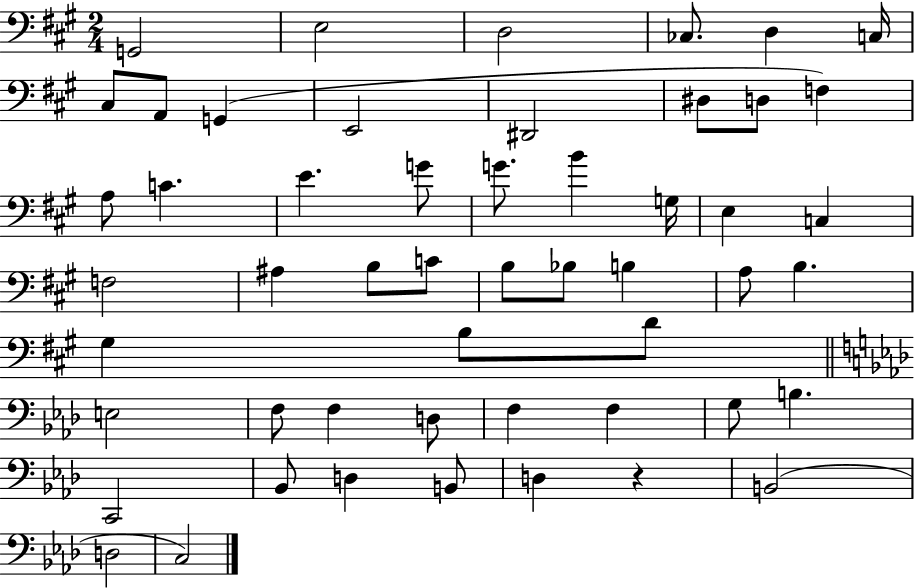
X:1
T:
M:2/4
L:1/8
K:A clef=bass
=G,,4 | E,4 | D,4 | _C,3/2 D,2 =C,/2 |
C, A,, (=G,,2 | E,,4 | ^D,,4 | ^D, =D, =F,2) |
A, =C3 | E3 =G | =G3/2 B2 =G,/2 | E,2 =C,2 |
=F,4 | ^A,2 B, =C | B, _B, =B,2 | A, B,3 |
G,2 B, D ||
K:Ab clef=bass
=E,4 | F, F,2 =D, | F,2 F,2 | G, =B,3 |
C,,4 | B,, =D,2 =B,, | =D,2 z2 | (=B,,4 |
=D,4 | C,4) |]